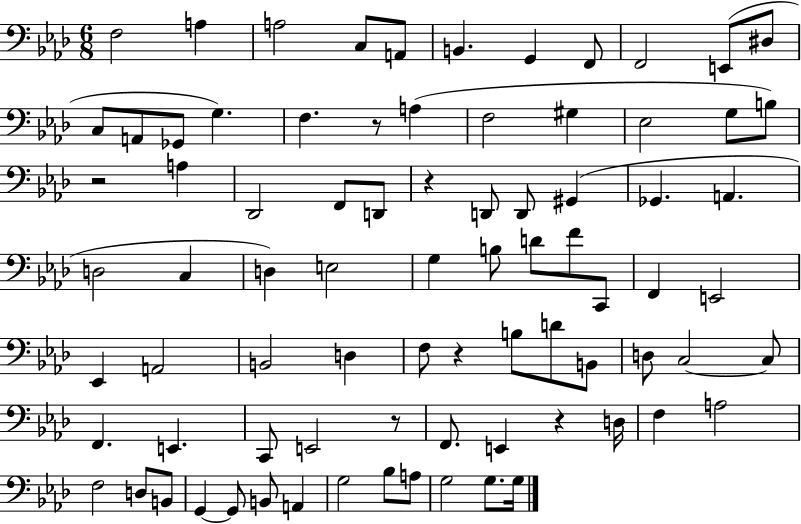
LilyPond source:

{
  \clef bass
  \numericTimeSignature
  \time 6/8
  \key aes \major
  f2 a4 | a2 c8 a,8 | b,4. g,4 f,8 | f,2 e,8( dis8 | \break c8 a,8 ges,8 g4.) | f4. r8 a4( | f2 gis4 | ees2 g8 b8) | \break r2 a4 | des,2 f,8 d,8 | r4 d,8 d,8 gis,4( | ges,4. a,4. | \break d2 c4 | d4) e2 | g4 b8 d'8 f'8 c,8 | f,4 e,2 | \break ees,4 a,2 | b,2 d4 | f8 r4 b8 d'8 b,8 | d8 c2~ c8 | \break f,4. e,4. | c,8 e,2 r8 | f,8. e,4 r4 d16 | f4 a2 | \break f2 d8 b,8 | g,4~ g,8 b,8 a,4 | g2 bes8 a8 | g2 g8. g16 | \break \bar "|."
}